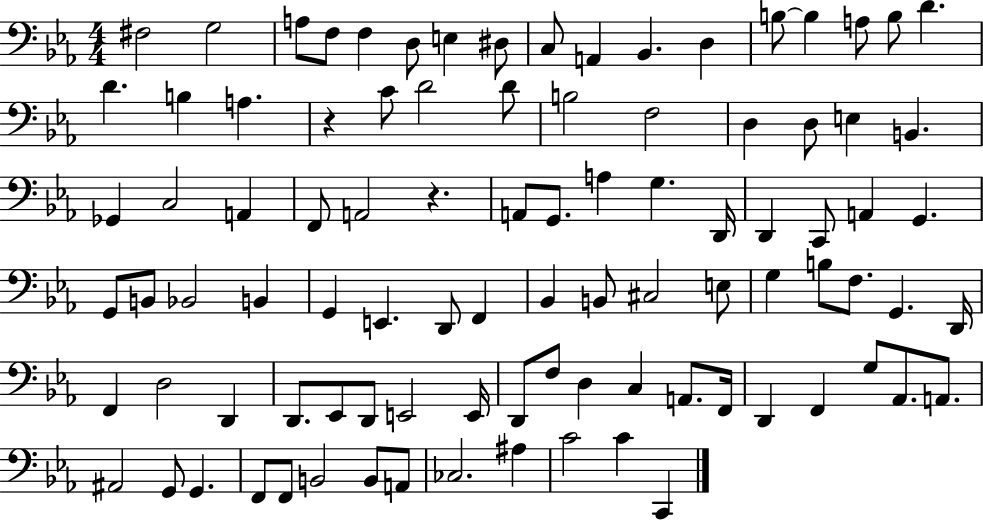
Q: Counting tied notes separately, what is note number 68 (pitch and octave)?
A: E2